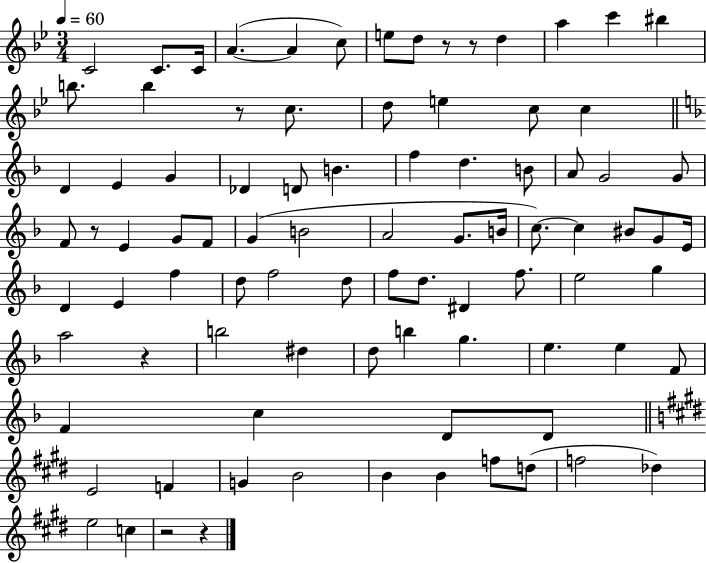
C4/h C4/e. C4/s A4/q. A4/q C5/e E5/e D5/e R/e R/e D5/q A5/q C6/q B#5/q B5/e. B5/q R/e C5/e. D5/e E5/q C5/e C5/q D4/q E4/q G4/q Db4/q D4/e B4/q. F5/q D5/q. B4/e A4/e G4/h G4/e F4/e R/e E4/q G4/e F4/e G4/q B4/h A4/h G4/e. B4/s C5/e. C5/q B#4/e G4/e E4/s D4/q E4/q F5/q D5/e F5/h D5/e F5/e D5/e. D#4/q F5/e. E5/h G5/q A5/h R/q B5/h D#5/q D5/e B5/q G5/q. E5/q. E5/q F4/e F4/q C5/q D4/e D4/e E4/h F4/q G4/q B4/h B4/q B4/q F5/e D5/e F5/h Db5/q E5/h C5/q R/h R/q